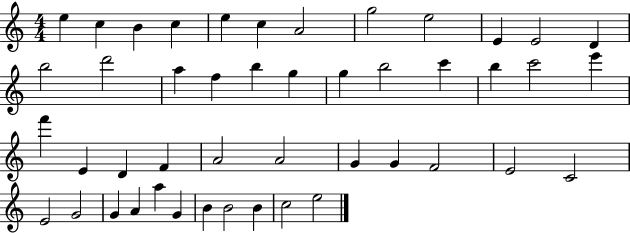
X:1
T:
M:4/4
L:1/8
K:C
e2 c2 B2 c2 | e2 c2 A4 | g4 e4 | E2 E4 D2 |
b4 d'4 | a2 f2 b2 g2 | g2 b4 c'2 | b2 c'4 e'2 |
f'2 E2 D2 F2 | A4 A4 | G2 G2 F4 | E4 C4 |
E4 G4 | G2 A2 a2 G2 | B2 B4 B2 | c4 e4 |]